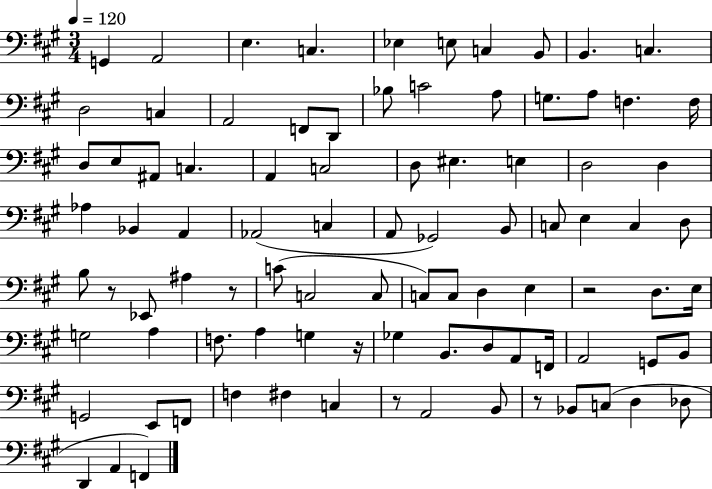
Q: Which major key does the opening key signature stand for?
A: A major